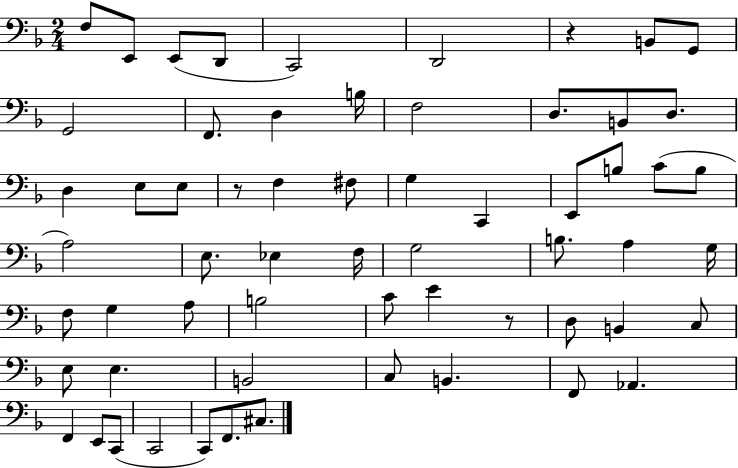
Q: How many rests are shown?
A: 3